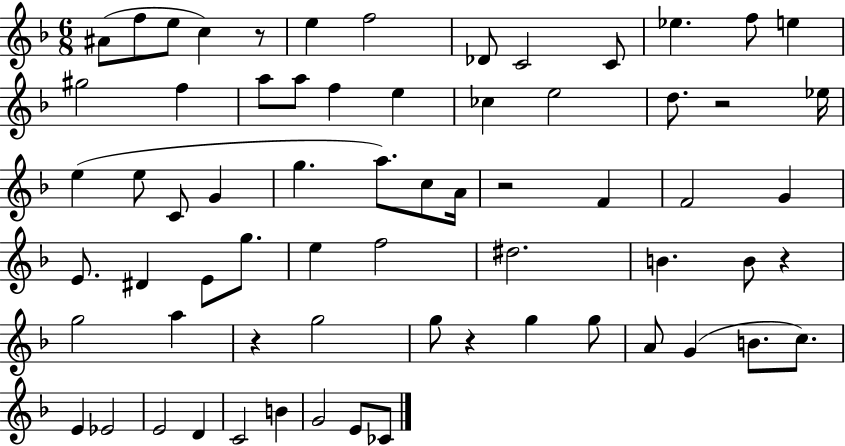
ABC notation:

X:1
T:
M:6/8
L:1/8
K:F
(^A f e c2) z | e2 f4 | _D C4 C | _e3 f =e2 |
^g4 f2 | a a f2 e2 | _c2 e4 | d3/2 z4 _e/2 |
(e2 e C G2 | g3 a3/2) c A/2 | z4 F2 | F4 G2 |
E3/2 ^D2 E g3/2 | e2 f4 | ^d6 | =B3 =B z2 |
g4 a2 | z2 g4 | g z2 g2 g | A (G2 =B3/2 c3/2) |
E2 _E4 | E4 D2 | C4 =B2 | G4 E _C |]